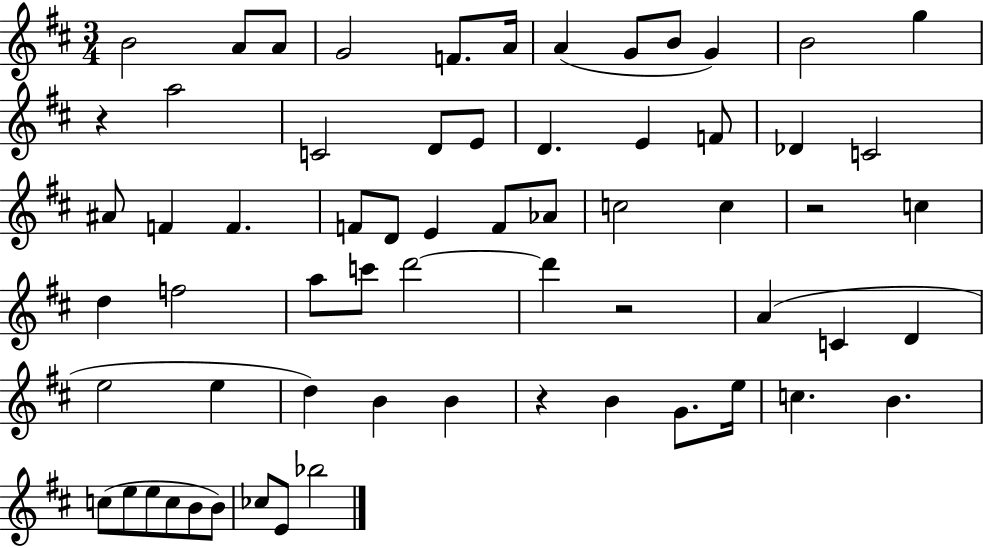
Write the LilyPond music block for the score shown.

{
  \clef treble
  \numericTimeSignature
  \time 3/4
  \key d \major
  b'2 a'8 a'8 | g'2 f'8. a'16 | a'4( g'8 b'8 g'4) | b'2 g''4 | \break r4 a''2 | c'2 d'8 e'8 | d'4. e'4 f'8 | des'4 c'2 | \break ais'8 f'4 f'4. | f'8 d'8 e'4 f'8 aes'8 | c''2 c''4 | r2 c''4 | \break d''4 f''2 | a''8 c'''8 d'''2~ | d'''4 r2 | a'4( c'4 d'4 | \break e''2 e''4 | d''4) b'4 b'4 | r4 b'4 g'8. e''16 | c''4. b'4. | \break c''8( e''8 e''8 c''8 b'8 b'8) | ces''8 e'8 bes''2 | \bar "|."
}